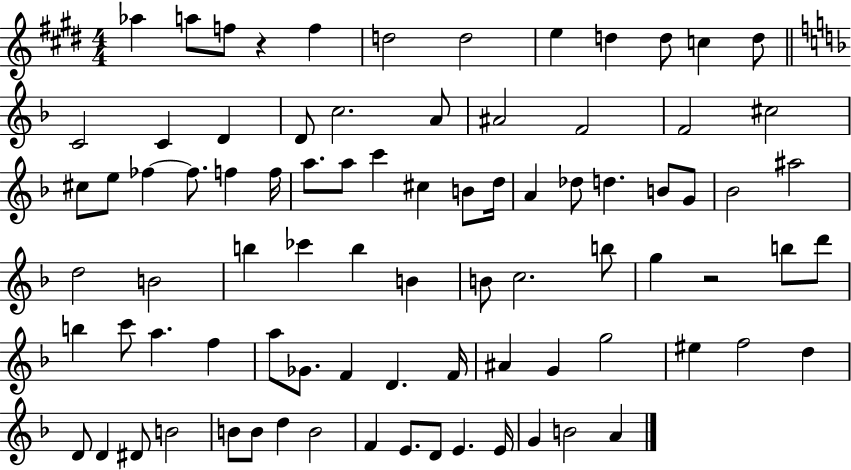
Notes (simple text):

Ab5/q A5/e F5/e R/q F5/q D5/h D5/h E5/q D5/q D5/e C5/q D5/e C4/h C4/q D4/q D4/e C5/h. A4/e A#4/h F4/h F4/h C#5/h C#5/e E5/e Fb5/q Fb5/e. F5/q F5/s A5/e. A5/e C6/q C#5/q B4/e D5/s A4/q Db5/e D5/q. B4/e G4/e Bb4/h A#5/h D5/h B4/h B5/q Cb6/q B5/q B4/q B4/e C5/h. B5/e G5/q R/h B5/e D6/e B5/q C6/e A5/q. F5/q A5/e Gb4/e. F4/q D4/q. F4/s A#4/q G4/q G5/h E#5/q F5/h D5/q D4/e D4/q D#4/e B4/h B4/e B4/e D5/q B4/h F4/q E4/e. D4/e E4/q. E4/s G4/q B4/h A4/q